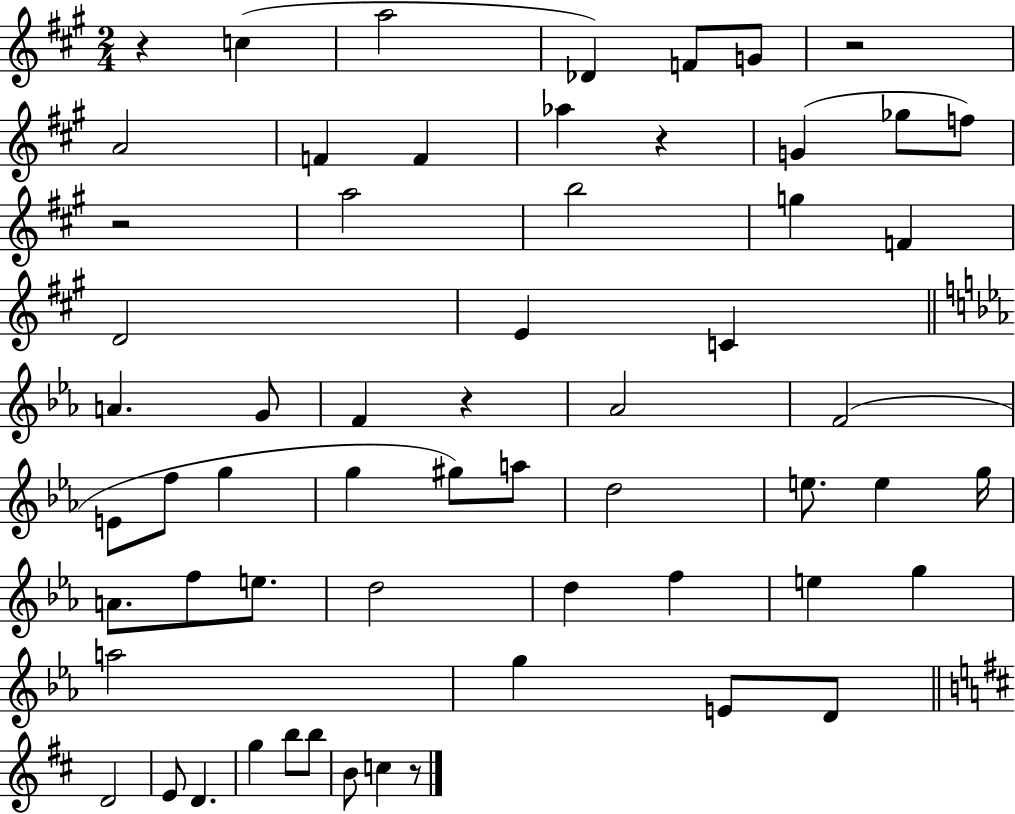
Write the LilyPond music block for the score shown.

{
  \clef treble
  \numericTimeSignature
  \time 2/4
  \key a \major
  r4 c''4( | a''2 | des'4) f'8 g'8 | r2 | \break a'2 | f'4 f'4 | aes''4 r4 | g'4( ges''8 f''8) | \break r2 | a''2 | b''2 | g''4 f'4 | \break d'2 | e'4 c'4 | \bar "||" \break \key ees \major a'4. g'8 | f'4 r4 | aes'2 | f'2( | \break e'8 f''8 g''4 | g''4 gis''8) a''8 | d''2 | e''8. e''4 g''16 | \break a'8. f''8 e''8. | d''2 | d''4 f''4 | e''4 g''4 | \break a''2 | g''4 e'8 d'8 | \bar "||" \break \key d \major d'2 | e'8 d'4. | g''4 b''8 b''8 | b'8 c''4 r8 | \break \bar "|."
}